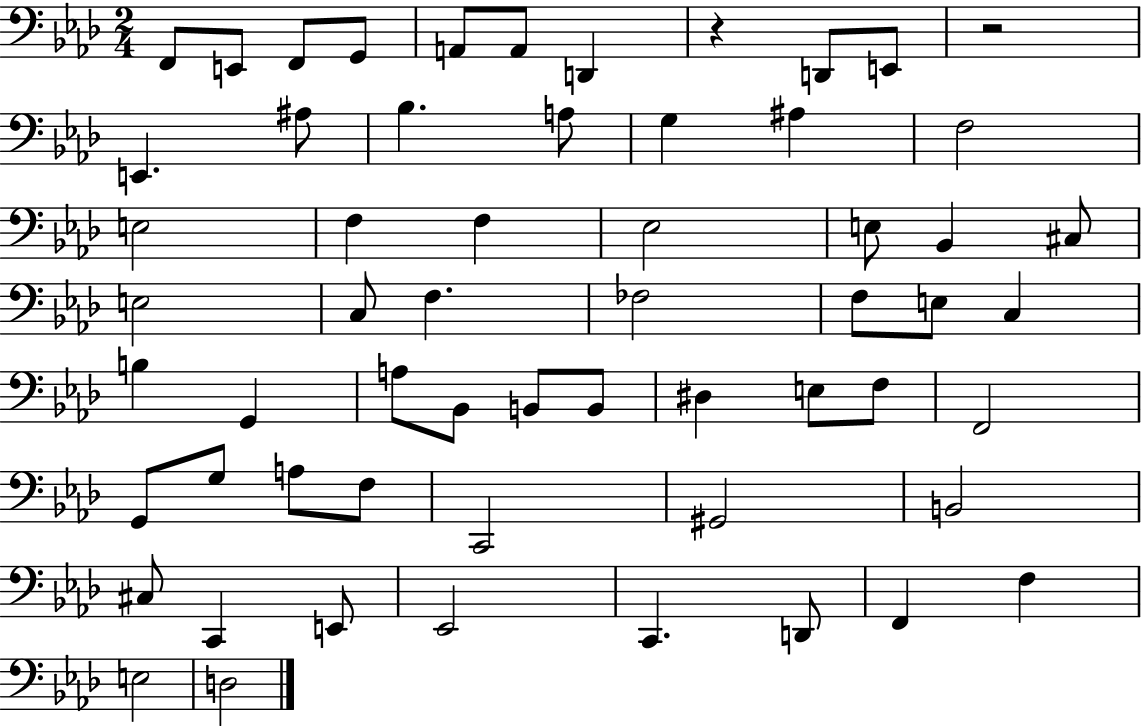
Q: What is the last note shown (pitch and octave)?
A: D3